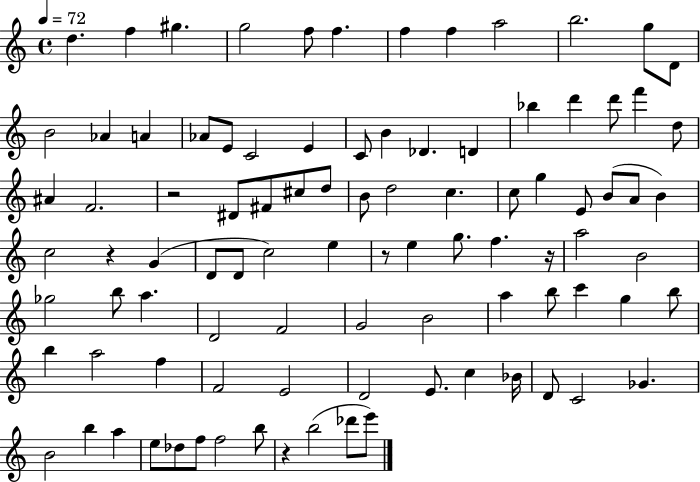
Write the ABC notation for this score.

X:1
T:
M:C
L:1/8
Q:1/4=72
K:C
d3 f2 ^g3 | g4 f f3 | f2 f2 a4 | b6 g D |
B4 _A2 =A2 | _A E C4 E2 | C B2 _D3 =D2 | _b2 d'2 d' f'2 d |
^A2 F6 | z4 ^D ^F ^c =d | B d4 c3 | c g2 E (B A B2) |
c4 z2 (G2 | D D c4) e2 | z e2 g3/2 f3 z/2 | a4 B4 |
_g4 b a3 | D4 F4 | G4 B4 | a2 b c'2 g2 b |
b2 a4 f2 | F4 E4 | D4 E3/2 c2 _B/2 | D C4 _G3 |
B4 b2 a2 | e _d f f4 b | z2 (b4 _d' e') |]